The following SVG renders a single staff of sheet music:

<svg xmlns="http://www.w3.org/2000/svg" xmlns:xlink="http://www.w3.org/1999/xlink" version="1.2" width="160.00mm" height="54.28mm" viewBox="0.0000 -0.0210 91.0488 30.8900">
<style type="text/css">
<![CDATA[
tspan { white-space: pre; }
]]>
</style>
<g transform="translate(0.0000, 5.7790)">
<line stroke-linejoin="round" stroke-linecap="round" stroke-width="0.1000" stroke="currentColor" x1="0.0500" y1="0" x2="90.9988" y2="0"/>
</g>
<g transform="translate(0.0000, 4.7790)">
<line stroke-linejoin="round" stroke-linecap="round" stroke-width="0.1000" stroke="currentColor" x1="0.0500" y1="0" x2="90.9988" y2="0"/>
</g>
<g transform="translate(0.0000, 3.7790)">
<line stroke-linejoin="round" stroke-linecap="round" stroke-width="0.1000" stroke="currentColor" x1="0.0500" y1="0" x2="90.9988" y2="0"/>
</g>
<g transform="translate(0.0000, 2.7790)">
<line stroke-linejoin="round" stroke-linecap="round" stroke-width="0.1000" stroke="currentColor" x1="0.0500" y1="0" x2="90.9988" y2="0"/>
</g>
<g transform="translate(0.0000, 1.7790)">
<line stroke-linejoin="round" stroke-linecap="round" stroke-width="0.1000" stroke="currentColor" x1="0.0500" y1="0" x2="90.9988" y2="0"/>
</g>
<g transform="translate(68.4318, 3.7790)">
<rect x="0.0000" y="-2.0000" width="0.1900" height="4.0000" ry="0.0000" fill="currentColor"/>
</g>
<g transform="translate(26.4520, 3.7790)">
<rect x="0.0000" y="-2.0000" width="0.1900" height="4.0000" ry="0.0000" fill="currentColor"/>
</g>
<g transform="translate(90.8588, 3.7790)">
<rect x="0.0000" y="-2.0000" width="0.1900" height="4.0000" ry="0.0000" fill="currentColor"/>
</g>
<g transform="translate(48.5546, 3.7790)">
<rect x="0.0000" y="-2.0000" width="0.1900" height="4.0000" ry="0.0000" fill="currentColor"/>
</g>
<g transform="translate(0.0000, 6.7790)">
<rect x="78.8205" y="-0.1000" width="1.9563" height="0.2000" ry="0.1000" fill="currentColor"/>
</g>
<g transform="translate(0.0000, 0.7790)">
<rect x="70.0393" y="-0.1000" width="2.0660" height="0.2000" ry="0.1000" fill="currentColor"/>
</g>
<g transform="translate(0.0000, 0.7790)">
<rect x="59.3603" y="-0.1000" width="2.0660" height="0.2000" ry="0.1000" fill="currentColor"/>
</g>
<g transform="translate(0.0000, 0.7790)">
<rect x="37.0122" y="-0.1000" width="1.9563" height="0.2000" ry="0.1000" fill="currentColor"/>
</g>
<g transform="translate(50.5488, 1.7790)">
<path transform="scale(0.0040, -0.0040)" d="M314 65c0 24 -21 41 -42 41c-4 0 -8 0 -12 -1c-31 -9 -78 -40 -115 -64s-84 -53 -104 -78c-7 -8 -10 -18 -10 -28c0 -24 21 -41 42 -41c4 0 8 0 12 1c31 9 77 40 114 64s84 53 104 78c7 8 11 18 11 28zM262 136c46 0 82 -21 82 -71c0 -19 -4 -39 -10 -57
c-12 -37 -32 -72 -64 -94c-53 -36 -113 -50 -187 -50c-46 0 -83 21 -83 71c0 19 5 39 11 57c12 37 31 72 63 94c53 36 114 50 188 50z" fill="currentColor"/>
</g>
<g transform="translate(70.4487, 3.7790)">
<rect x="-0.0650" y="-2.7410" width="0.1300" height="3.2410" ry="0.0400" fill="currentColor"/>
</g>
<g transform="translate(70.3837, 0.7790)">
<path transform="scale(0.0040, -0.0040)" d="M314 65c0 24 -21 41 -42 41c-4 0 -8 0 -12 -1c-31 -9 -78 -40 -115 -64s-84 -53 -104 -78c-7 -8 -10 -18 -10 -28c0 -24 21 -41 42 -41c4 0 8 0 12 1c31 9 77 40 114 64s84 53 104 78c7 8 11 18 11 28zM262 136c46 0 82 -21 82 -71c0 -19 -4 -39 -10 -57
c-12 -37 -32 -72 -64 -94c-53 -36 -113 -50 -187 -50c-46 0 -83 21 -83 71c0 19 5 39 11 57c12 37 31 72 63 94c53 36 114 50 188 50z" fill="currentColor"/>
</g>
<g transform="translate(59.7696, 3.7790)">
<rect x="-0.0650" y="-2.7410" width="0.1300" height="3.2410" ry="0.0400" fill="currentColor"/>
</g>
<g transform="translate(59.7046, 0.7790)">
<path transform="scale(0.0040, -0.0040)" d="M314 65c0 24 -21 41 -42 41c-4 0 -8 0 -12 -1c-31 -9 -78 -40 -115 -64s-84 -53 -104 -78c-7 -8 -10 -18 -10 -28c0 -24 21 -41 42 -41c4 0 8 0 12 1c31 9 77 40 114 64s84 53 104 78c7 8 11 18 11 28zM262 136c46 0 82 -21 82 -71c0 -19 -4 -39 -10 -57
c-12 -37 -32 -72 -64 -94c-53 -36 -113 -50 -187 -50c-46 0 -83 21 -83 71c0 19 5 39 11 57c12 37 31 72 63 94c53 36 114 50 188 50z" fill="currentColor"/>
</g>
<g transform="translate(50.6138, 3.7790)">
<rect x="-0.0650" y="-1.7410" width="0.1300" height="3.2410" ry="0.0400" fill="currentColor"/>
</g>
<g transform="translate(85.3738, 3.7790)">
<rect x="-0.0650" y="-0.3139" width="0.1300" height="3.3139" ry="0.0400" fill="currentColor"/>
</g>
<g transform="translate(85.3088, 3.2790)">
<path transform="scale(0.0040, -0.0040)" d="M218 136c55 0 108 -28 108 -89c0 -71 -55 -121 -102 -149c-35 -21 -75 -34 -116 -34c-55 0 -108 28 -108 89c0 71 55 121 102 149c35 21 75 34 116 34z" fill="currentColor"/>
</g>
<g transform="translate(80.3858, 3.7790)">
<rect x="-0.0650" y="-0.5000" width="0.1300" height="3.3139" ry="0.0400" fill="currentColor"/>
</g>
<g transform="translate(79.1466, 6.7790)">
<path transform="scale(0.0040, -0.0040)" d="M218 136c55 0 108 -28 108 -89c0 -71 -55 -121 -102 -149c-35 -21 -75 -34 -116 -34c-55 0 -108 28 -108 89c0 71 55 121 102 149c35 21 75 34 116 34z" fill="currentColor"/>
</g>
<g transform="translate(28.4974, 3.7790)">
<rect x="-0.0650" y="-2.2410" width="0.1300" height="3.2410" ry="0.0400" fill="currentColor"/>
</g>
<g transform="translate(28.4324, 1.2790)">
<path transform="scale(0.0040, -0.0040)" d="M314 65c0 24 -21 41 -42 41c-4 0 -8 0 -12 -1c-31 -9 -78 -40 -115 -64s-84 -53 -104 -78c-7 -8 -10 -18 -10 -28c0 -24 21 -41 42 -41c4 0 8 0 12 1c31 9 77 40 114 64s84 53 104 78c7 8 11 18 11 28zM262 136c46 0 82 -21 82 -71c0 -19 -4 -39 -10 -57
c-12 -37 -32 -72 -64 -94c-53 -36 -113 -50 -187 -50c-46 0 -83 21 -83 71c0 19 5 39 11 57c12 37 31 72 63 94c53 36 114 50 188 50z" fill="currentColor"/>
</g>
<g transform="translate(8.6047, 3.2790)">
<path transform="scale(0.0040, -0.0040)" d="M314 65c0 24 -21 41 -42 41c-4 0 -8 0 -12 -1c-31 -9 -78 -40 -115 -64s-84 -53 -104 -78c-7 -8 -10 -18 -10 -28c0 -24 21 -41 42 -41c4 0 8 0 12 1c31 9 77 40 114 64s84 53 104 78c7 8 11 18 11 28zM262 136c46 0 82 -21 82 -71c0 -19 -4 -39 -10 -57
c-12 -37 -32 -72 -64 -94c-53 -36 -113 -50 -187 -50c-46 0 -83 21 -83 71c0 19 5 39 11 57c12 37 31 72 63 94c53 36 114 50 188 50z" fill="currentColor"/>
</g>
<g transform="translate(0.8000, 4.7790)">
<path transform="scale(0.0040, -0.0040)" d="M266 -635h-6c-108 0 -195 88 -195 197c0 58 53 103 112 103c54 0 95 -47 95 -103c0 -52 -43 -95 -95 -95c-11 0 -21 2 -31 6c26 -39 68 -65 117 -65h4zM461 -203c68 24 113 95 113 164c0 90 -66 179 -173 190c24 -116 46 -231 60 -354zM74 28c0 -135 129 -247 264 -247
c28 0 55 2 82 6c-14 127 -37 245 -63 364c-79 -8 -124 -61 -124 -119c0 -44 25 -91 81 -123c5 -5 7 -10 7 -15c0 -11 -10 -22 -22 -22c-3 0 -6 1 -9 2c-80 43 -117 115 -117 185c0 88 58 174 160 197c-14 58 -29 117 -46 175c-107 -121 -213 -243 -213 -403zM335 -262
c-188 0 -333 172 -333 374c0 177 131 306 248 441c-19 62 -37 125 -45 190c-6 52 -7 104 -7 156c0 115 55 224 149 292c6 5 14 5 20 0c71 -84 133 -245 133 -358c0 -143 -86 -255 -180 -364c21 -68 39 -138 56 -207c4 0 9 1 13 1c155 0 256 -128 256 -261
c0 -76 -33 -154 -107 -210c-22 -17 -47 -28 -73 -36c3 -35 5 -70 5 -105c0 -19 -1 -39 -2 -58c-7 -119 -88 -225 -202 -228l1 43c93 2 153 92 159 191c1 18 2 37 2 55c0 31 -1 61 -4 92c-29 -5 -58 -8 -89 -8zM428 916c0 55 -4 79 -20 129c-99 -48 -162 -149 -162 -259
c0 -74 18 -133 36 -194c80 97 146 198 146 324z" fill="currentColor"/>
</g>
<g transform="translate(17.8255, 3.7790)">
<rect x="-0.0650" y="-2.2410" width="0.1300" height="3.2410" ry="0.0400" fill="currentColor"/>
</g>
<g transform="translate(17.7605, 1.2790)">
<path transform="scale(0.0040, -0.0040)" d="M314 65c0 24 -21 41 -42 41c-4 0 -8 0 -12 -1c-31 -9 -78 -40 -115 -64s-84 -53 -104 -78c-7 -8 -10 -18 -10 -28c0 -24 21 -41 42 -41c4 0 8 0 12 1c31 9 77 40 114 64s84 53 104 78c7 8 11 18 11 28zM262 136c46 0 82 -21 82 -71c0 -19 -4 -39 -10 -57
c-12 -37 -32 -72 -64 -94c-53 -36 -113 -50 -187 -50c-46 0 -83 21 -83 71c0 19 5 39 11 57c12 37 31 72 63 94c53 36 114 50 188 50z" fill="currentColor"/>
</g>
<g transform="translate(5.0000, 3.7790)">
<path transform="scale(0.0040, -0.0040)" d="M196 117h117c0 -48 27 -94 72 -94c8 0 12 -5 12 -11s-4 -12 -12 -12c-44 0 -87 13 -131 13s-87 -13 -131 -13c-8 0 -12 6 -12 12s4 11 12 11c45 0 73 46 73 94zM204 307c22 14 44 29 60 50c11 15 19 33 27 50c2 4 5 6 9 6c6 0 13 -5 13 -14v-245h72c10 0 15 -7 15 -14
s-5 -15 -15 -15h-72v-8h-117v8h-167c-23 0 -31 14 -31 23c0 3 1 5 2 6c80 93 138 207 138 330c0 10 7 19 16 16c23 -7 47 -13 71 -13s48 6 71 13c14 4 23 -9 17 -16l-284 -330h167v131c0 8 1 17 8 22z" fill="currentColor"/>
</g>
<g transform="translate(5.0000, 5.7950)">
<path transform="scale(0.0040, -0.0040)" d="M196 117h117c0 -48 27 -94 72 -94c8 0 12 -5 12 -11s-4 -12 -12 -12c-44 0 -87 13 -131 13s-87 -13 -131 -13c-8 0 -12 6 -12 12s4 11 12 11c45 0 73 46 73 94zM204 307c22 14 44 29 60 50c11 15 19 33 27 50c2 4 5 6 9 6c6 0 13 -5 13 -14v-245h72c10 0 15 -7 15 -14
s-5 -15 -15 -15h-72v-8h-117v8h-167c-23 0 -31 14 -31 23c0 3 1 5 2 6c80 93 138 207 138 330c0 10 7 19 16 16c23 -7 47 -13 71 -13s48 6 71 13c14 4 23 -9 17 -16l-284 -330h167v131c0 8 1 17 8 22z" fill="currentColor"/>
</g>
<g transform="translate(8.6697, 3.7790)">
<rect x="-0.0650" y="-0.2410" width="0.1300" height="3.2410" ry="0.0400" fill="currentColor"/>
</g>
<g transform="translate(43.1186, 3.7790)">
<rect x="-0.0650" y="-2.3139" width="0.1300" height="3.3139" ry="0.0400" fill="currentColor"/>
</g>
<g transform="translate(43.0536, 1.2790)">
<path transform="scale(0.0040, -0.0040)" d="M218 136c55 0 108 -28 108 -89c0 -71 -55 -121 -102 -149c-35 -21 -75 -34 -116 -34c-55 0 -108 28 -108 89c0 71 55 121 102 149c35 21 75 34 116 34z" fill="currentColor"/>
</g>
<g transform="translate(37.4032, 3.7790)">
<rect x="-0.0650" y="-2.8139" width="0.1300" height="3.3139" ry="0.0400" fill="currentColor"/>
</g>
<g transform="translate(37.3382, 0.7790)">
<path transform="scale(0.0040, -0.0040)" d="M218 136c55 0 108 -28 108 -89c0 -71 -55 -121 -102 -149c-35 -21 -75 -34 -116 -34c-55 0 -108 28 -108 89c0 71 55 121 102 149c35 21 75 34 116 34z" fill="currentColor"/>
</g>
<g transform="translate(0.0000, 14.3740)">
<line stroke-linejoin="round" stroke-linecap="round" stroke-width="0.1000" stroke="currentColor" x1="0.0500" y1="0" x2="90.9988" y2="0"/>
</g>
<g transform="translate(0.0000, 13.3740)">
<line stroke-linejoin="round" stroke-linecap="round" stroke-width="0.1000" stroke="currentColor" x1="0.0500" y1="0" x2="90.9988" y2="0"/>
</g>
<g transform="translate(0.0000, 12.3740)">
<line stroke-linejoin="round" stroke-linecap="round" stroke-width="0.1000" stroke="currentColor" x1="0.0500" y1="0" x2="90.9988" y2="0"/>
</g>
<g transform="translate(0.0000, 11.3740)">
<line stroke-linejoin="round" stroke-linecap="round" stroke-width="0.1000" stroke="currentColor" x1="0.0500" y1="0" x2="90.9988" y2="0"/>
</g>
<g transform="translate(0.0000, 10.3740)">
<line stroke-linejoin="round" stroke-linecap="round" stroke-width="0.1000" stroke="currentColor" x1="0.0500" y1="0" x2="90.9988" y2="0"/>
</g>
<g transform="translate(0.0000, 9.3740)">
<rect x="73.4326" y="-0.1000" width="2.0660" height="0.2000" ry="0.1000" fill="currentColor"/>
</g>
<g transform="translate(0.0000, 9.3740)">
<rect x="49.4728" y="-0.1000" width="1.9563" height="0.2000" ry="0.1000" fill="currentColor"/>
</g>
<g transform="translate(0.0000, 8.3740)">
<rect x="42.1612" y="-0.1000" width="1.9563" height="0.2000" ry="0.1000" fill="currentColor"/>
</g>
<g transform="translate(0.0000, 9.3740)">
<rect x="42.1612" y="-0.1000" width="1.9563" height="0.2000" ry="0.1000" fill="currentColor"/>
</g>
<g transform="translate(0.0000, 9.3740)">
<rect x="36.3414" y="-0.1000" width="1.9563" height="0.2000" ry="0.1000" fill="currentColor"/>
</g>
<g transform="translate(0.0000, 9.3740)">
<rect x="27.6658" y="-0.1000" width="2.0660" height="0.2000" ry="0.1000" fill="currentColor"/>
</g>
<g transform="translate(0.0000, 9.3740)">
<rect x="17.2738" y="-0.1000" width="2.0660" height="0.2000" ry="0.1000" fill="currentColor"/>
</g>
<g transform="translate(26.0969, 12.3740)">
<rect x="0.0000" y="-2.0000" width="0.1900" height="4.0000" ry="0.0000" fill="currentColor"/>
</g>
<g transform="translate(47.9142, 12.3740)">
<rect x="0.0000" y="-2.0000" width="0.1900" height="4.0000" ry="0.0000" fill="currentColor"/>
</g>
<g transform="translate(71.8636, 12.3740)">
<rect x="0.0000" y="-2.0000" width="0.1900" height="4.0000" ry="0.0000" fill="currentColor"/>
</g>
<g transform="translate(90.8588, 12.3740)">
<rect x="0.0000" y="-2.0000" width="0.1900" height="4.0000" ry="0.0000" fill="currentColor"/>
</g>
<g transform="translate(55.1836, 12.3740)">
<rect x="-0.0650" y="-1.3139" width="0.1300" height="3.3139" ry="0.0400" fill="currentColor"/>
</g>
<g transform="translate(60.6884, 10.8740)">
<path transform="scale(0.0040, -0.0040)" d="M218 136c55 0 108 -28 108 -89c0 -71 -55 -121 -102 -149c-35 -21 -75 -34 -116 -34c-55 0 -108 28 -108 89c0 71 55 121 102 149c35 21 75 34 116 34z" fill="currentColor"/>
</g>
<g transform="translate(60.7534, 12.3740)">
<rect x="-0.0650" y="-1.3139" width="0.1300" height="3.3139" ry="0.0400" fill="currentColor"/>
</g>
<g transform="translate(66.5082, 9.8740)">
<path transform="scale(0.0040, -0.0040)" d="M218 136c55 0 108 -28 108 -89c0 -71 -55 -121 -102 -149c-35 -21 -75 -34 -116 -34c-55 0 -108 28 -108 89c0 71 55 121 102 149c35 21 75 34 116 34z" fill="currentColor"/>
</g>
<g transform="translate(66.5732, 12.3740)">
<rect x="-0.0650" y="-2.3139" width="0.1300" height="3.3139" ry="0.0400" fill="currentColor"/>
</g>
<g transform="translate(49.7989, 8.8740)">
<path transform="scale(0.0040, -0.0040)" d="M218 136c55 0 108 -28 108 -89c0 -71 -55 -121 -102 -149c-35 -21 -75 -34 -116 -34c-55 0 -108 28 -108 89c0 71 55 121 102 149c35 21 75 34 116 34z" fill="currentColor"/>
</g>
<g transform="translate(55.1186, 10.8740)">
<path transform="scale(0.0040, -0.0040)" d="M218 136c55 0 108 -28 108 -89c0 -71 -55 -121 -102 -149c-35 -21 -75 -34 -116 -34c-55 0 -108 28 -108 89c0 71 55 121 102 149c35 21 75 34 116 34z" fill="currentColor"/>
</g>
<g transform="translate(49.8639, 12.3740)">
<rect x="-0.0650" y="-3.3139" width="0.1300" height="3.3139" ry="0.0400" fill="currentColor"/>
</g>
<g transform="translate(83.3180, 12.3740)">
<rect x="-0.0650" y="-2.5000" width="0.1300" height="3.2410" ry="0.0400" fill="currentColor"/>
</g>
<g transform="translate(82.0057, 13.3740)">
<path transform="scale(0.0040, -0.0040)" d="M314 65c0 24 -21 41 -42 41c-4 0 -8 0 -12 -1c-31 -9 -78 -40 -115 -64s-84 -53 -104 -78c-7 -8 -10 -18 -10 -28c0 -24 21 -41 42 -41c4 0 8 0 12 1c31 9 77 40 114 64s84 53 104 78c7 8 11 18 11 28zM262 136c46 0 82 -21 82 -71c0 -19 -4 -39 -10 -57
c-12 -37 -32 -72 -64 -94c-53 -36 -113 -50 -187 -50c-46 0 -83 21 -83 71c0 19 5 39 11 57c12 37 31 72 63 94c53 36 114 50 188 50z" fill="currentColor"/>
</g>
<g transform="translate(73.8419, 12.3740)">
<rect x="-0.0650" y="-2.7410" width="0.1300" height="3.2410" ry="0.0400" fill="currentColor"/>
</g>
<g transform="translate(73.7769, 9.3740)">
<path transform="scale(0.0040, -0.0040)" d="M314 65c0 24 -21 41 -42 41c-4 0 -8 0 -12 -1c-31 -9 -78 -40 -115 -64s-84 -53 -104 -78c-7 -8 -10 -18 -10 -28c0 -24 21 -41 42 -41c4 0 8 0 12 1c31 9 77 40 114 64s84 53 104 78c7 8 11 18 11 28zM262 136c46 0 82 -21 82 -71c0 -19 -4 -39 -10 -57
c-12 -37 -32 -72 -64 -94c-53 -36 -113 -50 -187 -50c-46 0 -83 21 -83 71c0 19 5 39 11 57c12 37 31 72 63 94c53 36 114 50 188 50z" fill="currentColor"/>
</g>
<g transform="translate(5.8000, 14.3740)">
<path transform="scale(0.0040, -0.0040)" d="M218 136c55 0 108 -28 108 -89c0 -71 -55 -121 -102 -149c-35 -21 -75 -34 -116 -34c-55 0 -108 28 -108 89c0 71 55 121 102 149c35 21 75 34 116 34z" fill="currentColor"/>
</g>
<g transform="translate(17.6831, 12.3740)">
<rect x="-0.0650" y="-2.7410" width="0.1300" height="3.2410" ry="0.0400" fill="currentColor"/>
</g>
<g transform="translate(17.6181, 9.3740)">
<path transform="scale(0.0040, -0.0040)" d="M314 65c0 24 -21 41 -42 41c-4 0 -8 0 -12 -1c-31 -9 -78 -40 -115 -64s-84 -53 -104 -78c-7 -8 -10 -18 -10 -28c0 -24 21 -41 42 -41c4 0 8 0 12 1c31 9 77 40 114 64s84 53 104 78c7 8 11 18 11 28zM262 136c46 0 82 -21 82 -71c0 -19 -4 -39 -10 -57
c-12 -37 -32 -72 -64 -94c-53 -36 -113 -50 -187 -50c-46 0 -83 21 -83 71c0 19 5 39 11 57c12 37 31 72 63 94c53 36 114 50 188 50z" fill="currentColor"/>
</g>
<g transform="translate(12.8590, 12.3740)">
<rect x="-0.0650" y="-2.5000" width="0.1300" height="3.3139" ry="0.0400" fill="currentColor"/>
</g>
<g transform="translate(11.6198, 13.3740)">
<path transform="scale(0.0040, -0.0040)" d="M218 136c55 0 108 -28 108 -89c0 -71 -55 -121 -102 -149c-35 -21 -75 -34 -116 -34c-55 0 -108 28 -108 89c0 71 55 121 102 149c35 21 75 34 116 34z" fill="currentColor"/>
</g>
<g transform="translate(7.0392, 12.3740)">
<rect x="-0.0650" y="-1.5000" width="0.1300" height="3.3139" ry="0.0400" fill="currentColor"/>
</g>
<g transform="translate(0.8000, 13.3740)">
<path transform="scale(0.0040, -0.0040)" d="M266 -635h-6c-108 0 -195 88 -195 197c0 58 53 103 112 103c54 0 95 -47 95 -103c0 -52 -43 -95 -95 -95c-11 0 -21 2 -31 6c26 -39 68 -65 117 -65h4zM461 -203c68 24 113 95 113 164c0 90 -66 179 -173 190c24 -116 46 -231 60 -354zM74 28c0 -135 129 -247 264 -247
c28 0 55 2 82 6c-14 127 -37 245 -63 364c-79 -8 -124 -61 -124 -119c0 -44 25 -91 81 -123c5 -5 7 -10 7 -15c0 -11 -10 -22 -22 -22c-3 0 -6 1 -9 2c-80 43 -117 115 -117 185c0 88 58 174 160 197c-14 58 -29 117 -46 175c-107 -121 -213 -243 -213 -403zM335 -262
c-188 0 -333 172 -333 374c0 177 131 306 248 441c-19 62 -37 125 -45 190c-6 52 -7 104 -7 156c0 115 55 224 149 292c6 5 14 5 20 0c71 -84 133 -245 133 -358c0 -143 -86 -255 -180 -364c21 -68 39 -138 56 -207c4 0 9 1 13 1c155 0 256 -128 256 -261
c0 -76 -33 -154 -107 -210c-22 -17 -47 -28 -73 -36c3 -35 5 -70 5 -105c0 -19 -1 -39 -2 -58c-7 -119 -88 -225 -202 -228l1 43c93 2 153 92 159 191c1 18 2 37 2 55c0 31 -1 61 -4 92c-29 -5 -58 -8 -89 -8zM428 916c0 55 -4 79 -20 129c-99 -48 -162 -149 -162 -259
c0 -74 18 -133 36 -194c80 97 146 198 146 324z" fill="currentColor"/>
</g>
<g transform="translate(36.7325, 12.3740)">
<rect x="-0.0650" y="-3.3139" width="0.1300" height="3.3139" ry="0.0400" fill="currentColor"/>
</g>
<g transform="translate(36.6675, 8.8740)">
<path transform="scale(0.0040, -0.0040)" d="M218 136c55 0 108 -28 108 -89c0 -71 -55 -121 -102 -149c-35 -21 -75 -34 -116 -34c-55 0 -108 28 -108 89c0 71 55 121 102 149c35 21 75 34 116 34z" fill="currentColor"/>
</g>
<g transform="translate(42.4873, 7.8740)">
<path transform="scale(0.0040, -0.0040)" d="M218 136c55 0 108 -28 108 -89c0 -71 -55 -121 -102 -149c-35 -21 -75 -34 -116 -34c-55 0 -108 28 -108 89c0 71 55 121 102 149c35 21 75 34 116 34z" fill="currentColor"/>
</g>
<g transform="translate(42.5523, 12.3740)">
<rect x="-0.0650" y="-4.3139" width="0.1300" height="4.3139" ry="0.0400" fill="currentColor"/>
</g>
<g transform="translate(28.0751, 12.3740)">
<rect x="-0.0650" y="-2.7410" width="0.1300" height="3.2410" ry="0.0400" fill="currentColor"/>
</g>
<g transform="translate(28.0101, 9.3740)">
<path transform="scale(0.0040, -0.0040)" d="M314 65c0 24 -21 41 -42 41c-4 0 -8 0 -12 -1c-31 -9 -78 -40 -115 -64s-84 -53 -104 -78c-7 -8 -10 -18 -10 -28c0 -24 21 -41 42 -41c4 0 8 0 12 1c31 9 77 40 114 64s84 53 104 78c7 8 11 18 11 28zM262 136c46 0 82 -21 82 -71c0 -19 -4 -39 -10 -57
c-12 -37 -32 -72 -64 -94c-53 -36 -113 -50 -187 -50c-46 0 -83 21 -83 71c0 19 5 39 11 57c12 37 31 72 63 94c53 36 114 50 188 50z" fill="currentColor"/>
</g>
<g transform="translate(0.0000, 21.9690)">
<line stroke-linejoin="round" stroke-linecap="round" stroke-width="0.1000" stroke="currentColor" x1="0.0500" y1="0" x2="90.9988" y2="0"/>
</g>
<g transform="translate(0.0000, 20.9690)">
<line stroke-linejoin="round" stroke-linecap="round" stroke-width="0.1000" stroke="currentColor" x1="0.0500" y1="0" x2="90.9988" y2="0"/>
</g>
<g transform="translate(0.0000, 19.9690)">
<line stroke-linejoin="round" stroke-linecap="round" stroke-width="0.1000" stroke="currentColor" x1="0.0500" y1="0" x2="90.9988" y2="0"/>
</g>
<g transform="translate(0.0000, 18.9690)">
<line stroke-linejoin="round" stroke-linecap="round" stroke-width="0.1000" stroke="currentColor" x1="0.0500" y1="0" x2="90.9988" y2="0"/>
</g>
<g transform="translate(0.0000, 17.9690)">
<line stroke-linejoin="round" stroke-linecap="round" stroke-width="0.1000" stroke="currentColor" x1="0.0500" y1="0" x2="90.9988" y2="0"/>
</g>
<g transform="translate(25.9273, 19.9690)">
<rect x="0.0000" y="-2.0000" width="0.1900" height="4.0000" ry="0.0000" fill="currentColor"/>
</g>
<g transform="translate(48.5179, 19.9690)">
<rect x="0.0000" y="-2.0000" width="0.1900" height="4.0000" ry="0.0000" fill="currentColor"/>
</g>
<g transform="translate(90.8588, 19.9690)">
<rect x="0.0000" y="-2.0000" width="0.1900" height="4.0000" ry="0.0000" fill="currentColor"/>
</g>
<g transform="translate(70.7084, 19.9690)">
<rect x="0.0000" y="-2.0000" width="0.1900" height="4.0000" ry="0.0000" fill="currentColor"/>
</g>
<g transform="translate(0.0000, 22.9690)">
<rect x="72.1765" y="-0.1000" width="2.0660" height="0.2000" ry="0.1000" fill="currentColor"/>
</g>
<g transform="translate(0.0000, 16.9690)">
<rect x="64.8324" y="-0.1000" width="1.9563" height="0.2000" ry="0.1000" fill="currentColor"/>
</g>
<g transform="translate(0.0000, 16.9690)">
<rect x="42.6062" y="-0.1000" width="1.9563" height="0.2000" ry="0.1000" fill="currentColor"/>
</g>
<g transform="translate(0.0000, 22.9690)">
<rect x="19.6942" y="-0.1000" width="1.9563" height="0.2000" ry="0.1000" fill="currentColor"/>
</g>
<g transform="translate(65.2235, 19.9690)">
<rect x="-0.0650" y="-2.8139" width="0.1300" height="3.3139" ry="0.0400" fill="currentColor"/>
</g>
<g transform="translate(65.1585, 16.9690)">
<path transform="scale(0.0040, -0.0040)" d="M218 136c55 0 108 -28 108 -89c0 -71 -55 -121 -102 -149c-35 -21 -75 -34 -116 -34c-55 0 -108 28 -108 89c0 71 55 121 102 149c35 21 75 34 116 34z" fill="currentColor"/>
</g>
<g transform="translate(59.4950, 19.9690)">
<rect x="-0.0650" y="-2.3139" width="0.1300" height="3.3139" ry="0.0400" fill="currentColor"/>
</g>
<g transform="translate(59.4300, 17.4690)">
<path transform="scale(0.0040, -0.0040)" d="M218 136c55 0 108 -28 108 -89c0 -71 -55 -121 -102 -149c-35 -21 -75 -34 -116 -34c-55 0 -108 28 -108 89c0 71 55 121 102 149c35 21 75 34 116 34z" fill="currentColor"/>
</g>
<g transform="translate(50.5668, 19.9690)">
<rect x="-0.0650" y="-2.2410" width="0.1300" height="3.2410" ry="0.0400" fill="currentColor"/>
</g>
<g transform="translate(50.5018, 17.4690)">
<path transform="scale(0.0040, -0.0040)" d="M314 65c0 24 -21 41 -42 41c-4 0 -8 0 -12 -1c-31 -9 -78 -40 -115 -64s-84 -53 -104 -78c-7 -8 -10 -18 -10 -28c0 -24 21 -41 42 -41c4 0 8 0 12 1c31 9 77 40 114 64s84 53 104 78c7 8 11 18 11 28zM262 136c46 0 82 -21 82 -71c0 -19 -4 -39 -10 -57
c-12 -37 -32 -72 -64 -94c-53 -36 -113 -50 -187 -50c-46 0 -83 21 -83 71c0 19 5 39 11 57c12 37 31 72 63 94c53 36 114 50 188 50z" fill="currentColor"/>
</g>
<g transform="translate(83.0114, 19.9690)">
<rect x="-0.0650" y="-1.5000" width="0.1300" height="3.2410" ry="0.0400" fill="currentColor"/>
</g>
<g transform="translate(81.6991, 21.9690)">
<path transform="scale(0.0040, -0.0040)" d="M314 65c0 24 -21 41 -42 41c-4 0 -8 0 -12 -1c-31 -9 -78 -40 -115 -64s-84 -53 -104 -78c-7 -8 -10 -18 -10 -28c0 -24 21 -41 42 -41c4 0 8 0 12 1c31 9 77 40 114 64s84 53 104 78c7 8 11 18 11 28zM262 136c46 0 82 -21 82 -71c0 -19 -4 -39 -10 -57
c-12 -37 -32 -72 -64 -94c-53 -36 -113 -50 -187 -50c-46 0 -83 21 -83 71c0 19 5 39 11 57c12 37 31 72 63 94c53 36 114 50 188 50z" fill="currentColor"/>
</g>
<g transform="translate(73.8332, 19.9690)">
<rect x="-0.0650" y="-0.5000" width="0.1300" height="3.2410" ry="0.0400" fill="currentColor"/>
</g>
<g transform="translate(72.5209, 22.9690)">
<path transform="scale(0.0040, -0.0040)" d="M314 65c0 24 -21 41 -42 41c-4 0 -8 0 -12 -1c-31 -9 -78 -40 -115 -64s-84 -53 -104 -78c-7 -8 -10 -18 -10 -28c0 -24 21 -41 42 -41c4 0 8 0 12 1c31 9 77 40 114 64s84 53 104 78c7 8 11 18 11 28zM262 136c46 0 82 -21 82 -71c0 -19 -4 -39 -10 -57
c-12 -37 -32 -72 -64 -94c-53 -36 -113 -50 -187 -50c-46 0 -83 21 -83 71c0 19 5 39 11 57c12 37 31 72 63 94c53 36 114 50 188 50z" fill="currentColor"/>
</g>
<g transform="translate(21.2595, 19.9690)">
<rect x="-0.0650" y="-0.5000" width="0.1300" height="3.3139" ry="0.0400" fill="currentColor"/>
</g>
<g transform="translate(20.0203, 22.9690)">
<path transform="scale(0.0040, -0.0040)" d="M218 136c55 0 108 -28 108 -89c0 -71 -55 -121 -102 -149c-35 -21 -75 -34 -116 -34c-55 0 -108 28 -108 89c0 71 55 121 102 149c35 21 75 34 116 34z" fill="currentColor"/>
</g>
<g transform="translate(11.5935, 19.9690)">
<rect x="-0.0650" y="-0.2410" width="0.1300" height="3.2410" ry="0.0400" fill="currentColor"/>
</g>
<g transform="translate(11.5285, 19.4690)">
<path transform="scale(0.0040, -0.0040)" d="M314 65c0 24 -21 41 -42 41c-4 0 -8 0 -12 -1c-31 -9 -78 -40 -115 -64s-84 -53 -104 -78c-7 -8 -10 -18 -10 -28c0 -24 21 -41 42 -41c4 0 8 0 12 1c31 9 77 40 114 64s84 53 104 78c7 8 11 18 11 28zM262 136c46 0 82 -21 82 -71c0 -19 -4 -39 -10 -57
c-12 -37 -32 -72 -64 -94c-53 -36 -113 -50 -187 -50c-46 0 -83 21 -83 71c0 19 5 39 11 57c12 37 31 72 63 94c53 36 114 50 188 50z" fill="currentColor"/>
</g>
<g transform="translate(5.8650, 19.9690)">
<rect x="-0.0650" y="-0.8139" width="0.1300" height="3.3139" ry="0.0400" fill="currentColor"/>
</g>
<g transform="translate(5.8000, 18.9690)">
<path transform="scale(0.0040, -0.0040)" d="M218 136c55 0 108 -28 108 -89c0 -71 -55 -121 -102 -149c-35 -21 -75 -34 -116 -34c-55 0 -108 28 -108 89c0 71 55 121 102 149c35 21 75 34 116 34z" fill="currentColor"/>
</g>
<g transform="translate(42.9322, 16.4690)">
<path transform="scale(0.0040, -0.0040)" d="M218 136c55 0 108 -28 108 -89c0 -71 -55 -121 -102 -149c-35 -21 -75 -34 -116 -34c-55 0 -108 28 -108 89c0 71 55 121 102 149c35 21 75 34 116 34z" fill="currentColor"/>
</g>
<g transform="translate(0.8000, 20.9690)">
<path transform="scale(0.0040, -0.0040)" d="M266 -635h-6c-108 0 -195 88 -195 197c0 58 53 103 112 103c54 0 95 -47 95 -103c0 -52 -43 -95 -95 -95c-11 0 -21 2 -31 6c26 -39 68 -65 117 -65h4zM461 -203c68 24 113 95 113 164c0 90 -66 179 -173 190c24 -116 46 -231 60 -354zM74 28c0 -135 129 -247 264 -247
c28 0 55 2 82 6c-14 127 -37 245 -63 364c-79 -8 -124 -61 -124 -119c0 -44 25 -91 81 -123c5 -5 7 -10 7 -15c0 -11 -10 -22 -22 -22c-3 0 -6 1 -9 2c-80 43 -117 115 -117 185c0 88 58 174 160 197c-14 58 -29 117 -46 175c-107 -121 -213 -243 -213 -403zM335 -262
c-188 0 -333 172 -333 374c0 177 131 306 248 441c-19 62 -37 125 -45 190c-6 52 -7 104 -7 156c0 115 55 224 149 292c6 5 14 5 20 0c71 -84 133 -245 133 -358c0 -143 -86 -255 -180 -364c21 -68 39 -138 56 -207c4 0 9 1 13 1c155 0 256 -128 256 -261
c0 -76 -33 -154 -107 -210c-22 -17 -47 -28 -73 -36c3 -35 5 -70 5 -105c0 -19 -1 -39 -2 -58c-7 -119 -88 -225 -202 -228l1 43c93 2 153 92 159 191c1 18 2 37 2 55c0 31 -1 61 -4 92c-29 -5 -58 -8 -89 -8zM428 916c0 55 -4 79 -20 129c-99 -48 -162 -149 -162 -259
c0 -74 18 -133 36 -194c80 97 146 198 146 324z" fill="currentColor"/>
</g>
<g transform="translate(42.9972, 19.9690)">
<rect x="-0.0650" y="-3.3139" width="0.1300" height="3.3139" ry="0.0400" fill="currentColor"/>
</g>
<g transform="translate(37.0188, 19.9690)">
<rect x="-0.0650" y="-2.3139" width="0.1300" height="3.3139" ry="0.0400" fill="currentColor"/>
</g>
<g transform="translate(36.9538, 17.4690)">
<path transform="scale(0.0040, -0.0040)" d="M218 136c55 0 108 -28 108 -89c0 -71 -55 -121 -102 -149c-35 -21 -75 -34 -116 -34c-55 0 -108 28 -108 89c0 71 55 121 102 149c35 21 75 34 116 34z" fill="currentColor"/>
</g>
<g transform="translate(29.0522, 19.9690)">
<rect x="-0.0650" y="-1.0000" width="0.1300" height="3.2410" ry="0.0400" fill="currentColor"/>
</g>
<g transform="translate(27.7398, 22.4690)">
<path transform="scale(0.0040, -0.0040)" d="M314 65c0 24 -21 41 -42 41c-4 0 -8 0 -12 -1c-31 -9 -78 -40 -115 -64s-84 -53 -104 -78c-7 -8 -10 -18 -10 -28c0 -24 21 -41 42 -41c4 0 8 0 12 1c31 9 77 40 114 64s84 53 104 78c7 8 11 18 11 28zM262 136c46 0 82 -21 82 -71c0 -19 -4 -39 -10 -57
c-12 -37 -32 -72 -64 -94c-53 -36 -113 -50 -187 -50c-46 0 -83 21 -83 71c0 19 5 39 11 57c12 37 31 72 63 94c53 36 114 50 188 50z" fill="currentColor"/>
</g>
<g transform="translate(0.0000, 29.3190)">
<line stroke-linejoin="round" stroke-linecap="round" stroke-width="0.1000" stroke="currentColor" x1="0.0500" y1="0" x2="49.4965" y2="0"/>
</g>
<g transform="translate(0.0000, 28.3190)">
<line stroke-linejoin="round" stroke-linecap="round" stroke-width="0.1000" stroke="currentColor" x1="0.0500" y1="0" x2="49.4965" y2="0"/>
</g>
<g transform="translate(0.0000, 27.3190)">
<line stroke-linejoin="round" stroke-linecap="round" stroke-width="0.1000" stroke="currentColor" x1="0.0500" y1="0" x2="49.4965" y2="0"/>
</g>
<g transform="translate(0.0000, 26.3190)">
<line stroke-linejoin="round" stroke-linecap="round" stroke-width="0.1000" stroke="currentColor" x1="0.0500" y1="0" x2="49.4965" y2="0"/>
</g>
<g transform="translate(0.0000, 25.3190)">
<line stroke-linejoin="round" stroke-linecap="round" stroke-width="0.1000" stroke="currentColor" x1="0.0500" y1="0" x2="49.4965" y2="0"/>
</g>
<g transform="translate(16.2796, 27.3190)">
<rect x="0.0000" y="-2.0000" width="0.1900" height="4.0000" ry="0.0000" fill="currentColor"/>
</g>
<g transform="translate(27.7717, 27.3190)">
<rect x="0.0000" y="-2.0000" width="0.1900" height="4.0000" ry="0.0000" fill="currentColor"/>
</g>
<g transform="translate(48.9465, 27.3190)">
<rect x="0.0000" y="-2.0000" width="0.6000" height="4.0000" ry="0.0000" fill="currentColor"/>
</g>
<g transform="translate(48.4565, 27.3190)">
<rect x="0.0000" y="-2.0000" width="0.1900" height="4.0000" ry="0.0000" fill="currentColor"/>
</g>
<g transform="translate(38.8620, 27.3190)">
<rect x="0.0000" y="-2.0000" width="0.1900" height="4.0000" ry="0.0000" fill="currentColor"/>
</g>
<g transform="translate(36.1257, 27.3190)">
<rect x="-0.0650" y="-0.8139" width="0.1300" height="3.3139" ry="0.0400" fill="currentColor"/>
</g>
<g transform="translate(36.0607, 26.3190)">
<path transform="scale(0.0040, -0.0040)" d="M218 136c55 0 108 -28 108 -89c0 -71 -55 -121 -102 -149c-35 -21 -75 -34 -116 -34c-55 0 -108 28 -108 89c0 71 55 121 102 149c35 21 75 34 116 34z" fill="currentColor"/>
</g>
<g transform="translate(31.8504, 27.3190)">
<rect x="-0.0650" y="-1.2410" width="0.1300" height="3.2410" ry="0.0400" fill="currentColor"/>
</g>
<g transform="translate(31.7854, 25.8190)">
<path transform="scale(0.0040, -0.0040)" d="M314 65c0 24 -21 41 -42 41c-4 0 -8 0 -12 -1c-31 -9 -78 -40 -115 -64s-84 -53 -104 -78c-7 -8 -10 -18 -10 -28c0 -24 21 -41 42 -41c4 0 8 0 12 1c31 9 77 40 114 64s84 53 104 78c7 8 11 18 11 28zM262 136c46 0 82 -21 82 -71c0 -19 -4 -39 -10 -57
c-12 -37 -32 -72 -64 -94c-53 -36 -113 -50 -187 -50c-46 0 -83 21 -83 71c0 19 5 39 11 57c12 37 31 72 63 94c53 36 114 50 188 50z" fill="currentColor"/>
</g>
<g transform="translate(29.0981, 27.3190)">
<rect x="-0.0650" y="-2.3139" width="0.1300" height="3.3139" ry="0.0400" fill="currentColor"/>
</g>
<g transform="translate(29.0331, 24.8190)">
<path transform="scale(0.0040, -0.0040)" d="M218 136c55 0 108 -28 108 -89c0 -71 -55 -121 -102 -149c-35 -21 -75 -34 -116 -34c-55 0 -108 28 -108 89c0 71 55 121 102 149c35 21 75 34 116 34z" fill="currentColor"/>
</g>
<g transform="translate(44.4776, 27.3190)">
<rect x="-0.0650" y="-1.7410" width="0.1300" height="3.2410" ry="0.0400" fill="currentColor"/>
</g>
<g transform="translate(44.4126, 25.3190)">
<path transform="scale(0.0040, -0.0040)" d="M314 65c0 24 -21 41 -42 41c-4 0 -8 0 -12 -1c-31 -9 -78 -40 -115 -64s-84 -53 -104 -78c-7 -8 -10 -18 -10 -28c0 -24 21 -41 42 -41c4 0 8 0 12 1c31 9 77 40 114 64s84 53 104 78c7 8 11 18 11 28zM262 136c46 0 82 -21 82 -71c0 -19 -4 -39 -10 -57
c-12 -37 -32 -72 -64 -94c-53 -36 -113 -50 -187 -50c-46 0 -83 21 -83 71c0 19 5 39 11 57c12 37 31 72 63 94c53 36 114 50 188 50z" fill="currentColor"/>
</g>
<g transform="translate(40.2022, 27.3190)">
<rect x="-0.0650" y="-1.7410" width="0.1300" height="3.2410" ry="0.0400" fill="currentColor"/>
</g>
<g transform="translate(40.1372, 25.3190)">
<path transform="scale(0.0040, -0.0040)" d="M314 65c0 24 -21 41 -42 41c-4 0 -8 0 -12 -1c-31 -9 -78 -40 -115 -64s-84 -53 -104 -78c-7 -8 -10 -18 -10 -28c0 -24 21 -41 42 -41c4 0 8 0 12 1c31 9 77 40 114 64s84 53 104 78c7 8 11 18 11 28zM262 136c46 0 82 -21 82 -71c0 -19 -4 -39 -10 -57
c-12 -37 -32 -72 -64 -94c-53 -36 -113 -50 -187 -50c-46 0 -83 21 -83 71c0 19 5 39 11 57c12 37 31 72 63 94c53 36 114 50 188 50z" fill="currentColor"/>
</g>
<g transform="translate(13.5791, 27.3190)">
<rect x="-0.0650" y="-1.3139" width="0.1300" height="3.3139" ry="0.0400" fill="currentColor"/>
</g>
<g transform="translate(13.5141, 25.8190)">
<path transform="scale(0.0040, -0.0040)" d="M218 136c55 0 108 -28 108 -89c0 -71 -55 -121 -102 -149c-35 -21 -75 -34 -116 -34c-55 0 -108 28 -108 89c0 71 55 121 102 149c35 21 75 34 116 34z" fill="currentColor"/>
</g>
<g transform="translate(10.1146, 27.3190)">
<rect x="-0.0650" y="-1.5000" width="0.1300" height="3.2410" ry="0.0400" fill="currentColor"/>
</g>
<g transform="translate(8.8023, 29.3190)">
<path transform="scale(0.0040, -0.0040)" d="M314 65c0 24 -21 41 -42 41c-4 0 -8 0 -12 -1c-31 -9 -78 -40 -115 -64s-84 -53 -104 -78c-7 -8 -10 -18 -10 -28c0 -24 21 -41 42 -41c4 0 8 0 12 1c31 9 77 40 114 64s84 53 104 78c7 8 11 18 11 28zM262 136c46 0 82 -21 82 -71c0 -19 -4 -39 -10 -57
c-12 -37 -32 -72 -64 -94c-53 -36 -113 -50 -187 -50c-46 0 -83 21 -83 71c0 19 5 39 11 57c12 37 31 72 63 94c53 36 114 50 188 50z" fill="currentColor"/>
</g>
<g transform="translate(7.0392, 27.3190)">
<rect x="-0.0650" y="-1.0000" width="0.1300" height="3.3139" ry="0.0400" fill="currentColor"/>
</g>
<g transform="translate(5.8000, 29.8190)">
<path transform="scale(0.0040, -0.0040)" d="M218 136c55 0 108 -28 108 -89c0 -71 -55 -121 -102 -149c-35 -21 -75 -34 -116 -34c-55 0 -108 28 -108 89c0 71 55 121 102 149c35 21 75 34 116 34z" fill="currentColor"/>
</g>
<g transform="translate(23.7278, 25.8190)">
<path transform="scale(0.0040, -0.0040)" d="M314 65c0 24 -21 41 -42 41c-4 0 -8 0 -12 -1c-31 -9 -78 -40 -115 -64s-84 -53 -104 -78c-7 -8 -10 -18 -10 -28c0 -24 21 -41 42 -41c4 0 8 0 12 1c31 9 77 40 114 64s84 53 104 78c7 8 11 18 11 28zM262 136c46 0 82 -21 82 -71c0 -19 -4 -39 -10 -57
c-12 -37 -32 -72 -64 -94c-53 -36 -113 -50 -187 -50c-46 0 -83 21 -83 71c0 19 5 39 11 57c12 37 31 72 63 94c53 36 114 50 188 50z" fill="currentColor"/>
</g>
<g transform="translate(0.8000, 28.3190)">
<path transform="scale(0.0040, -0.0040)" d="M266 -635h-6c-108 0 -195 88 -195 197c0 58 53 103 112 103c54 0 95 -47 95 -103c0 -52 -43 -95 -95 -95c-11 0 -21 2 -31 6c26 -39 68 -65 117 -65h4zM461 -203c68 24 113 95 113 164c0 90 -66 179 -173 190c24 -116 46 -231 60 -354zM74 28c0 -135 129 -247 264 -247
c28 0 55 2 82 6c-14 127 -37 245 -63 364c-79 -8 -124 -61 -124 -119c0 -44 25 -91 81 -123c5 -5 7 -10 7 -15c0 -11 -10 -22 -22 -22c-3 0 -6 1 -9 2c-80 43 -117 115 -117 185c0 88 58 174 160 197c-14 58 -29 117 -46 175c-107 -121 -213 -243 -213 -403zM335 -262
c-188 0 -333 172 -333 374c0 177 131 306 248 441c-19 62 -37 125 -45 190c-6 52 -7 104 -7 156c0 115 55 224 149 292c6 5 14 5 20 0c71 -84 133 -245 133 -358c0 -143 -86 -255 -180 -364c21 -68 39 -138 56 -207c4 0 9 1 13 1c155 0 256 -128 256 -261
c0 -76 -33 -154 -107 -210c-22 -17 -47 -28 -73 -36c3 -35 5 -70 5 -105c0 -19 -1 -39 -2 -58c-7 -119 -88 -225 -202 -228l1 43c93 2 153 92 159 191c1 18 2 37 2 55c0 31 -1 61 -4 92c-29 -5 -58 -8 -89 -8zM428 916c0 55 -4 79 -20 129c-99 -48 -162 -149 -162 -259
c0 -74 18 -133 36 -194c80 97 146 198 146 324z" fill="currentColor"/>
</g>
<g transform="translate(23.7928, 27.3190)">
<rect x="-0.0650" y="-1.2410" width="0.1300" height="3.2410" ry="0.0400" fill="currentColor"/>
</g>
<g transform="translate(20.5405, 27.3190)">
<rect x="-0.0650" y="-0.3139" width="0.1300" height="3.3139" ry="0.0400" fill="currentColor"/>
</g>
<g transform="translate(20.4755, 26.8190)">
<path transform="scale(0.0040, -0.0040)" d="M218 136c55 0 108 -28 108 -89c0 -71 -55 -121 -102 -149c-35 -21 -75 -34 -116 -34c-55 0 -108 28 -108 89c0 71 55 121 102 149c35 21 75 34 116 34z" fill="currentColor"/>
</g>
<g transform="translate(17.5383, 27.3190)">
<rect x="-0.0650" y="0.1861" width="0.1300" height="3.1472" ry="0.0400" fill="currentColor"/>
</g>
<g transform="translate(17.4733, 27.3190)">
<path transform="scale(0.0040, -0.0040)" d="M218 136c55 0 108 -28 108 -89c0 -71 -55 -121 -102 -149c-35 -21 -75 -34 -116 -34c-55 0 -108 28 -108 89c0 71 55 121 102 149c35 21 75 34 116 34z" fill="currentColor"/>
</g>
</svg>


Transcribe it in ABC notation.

X:1
T:
M:4/4
L:1/8
K:C
c4 g4 | g4 a2 g2 | f4 a4 | a4 C2 c2 |
E2 G2 a4 | a4 b2 d'2 | b2 e2 e2 g2 | a4 G4 |
d2 c4 C2 | D4 g2 b2 | g4 g2 a2 | C4 E4 |
D2 E4 e2 | B2 c2 e4 | g2 e4 d2 | f4 f4 |]